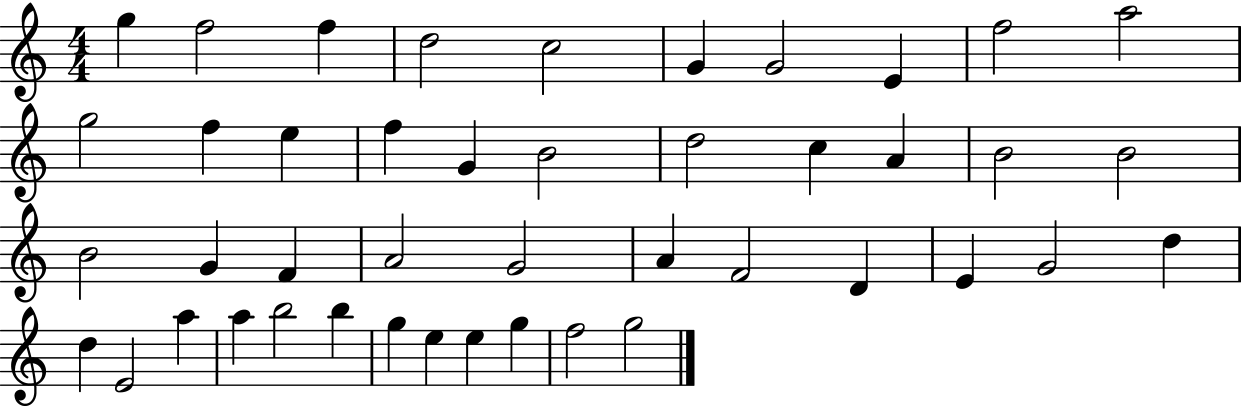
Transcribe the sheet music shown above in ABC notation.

X:1
T:
M:4/4
L:1/8
K:C
g2 f4 f2 | d4 c4 | G2 G4 E2 | f4 a4 |
g4 f2 e2 | f2 G2 B4 | d4 c2 A2 | B4 B4 |
B4 G2 F2 | A4 G4 | A2 F4 D2 | E2 G4 d2 |
d2 E4 a2 | a2 b4 b2 | g2 e2 e2 g2 | f4 g4 |]